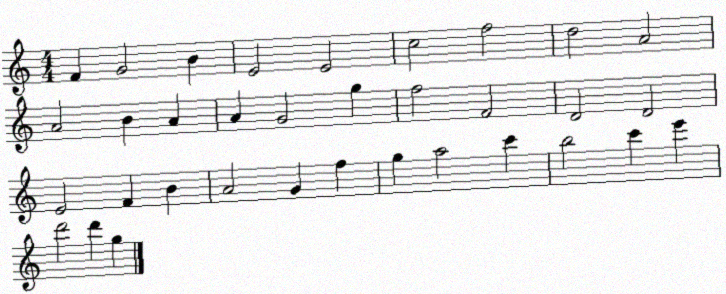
X:1
T:
M:4/4
L:1/8
K:C
F2 G4 B2 | E4 E4 | c4 f4 | d4 A4 |
A4 B2 A2 | A2 G4 g2 | f4 F4 | D4 D4 |
E4 F2 B2 | A4 G2 f2 | g2 a4 c'2 | b4 c'2 e'2 |
d'4 d'2 g2 |]